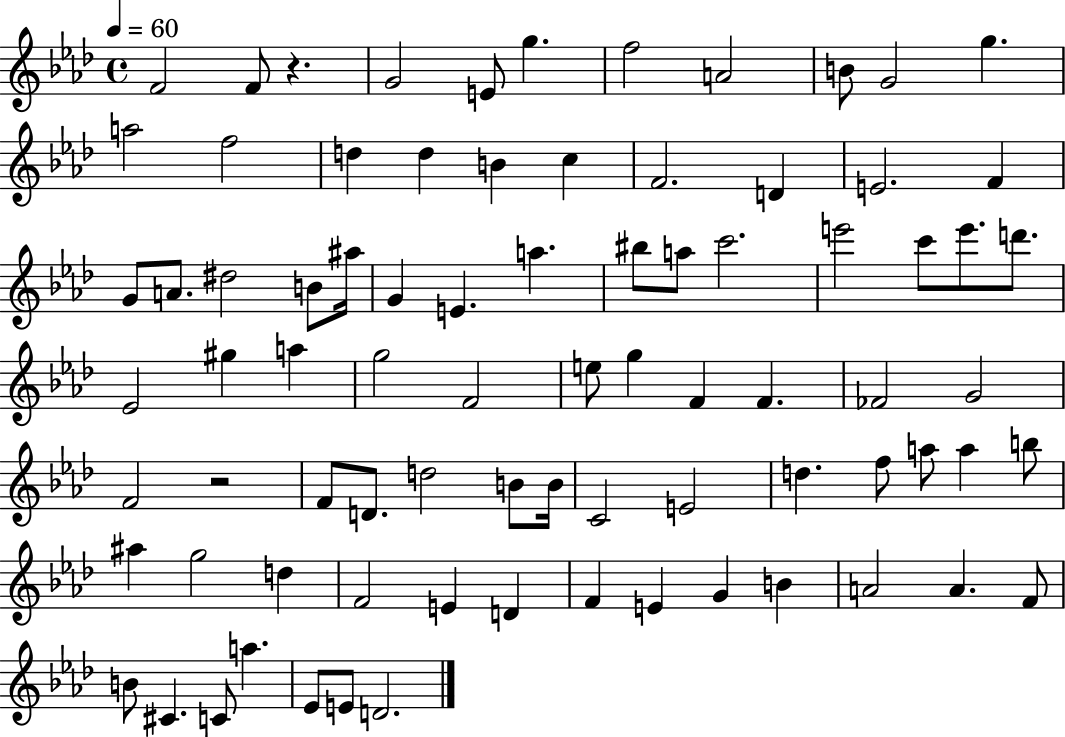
X:1
T:
M:C
L:1/8
Q:1/4=60
K:Ab
F4 F z3 | G4 =E g3 | f4 =A4 | =B G4 g3 |
=a4 f4 | =d2 =d2 =B2 c2 | F6 =D2 | =E6 F2 |
G =A3/2 ^d4 =B ^a/2 | G2 =E3 =a3 | ^b =a c'6 | =e'4 c' =e'3/2 =d'3/2 |
E4 ^g2 =a2 | g4 F4 | =e g2 F2 F3 | _F4 G4 |
F4 z4 | F =D3/2 =d4 =B =B/2 | C4 =E4 | =d3 f =a =a2 =b |
^a2 g4 =d2 | F4 =E2 =D2 | F2 =E2 G2 =B2 | =A4 =A3 F |
=B ^C3 =C =a3 | E =E =D6 |]